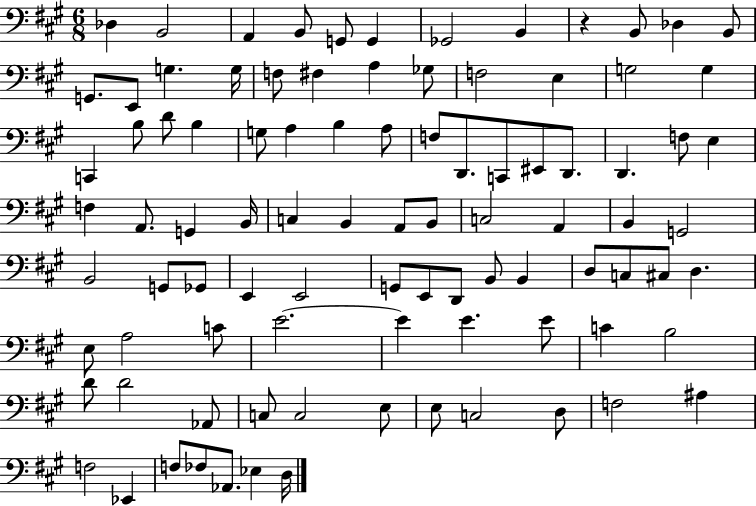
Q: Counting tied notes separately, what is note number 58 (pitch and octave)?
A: E2